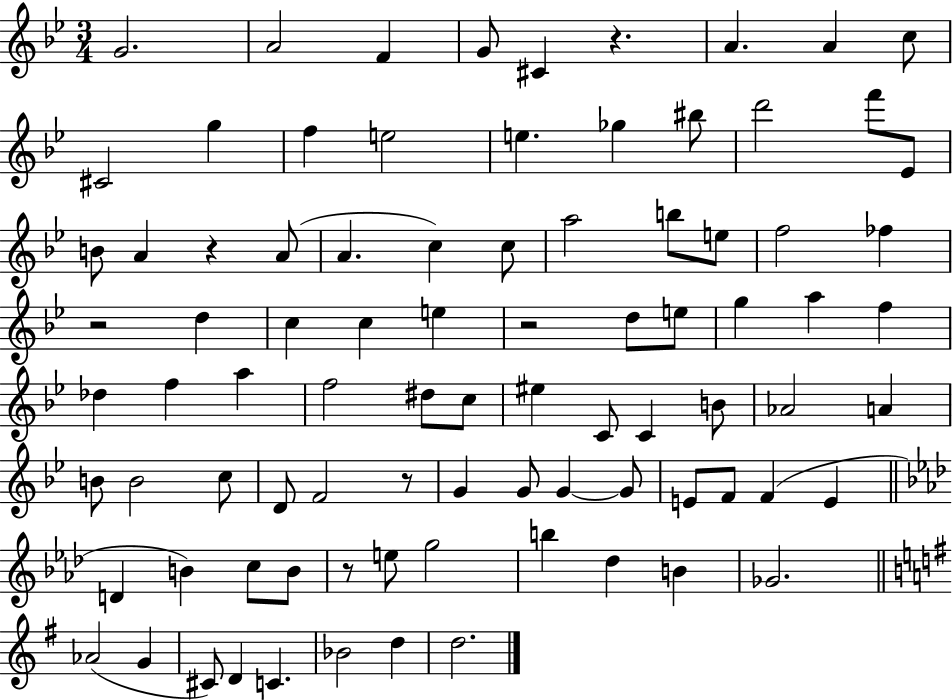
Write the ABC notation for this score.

X:1
T:
M:3/4
L:1/8
K:Bb
G6 | A4 F2 | G ^C2 z3 | A3 A2 c |
^C4 g2 | f2 =e4 | =e3 _g2 ^b | d'4 f' E |
=B A2 z2 (A | A3 c2) c | a4 =b =e | f4 _f2 |
z4 d2 | c2 c2 =e2 | z4 d =e | g2 a2 f2 |
_d2 f2 a2 | f4 ^d c | ^e2 C C2 =B | _A4 =A2 |
=B =B4 c | D F4 z | G2 G G2- G | =E F (F2 =E2 ||
K:Ab
=D2 =B2) c =B | z =e g4 | =b2 d2 =B2 | _G6 ||
K:Em
(_A4 G2 | ^C) D2 =C3 | _B4 d2 | d6 |]